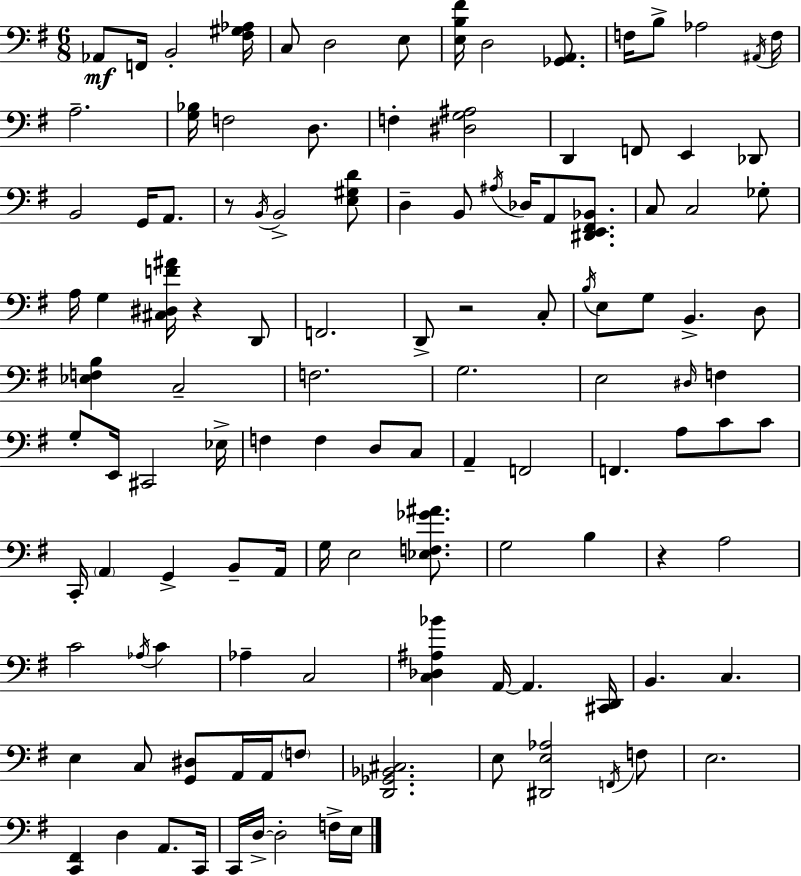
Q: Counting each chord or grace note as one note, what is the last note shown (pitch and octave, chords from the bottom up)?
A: E3